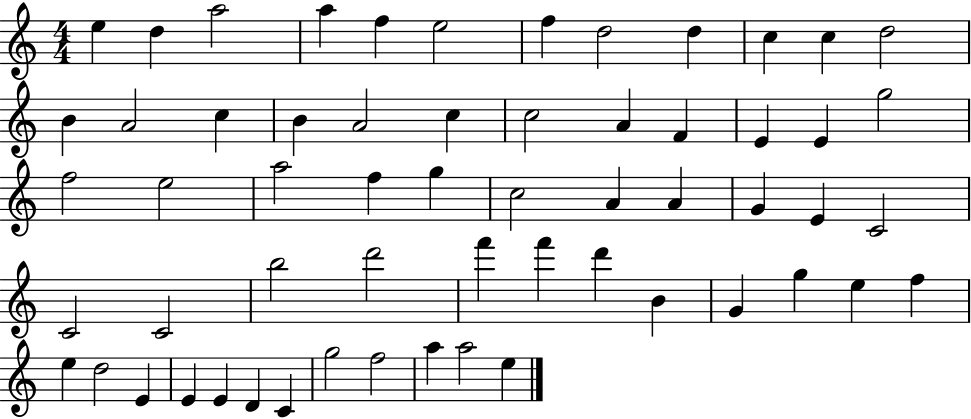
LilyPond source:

{
  \clef treble
  \numericTimeSignature
  \time 4/4
  \key c \major
  e''4 d''4 a''2 | a''4 f''4 e''2 | f''4 d''2 d''4 | c''4 c''4 d''2 | \break b'4 a'2 c''4 | b'4 a'2 c''4 | c''2 a'4 f'4 | e'4 e'4 g''2 | \break f''2 e''2 | a''2 f''4 g''4 | c''2 a'4 a'4 | g'4 e'4 c'2 | \break c'2 c'2 | b''2 d'''2 | f'''4 f'''4 d'''4 b'4 | g'4 g''4 e''4 f''4 | \break e''4 d''2 e'4 | e'4 e'4 d'4 c'4 | g''2 f''2 | a''4 a''2 e''4 | \break \bar "|."
}